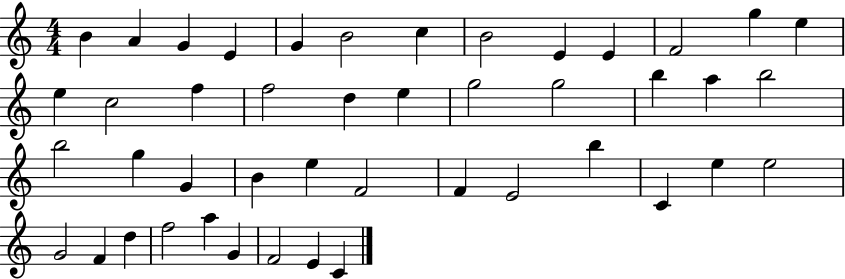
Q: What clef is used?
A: treble